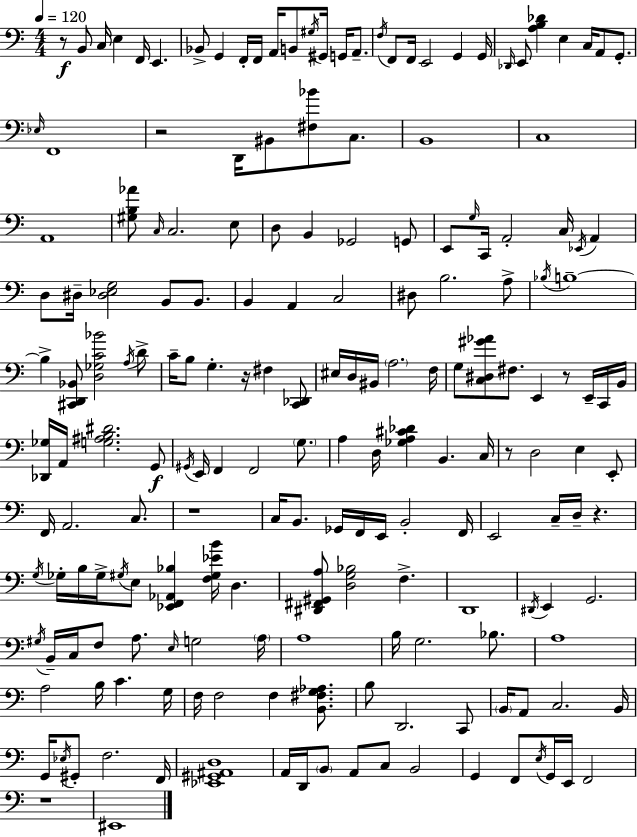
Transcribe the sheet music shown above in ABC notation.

X:1
T:
M:4/4
L:1/8
Q:1/4=120
K:C clef=bass
!f!z B,, C,/2 E,2 F,,/2 E,,3 | !accent!_B,, G,,2 .F,,/2 F,,/2 A,,/2 =B,, {/^G,/2} ^G,,/2 =G,,/2 !tenuto!A,,3/2 | {/F,/2} F,, F,,/2 E,,4 G,,2 G,,/2 | {_D,,/2} E,, [A,B,_D]2 E,2 C,/2 A,, .G,,3/2 |
{_E,/2} F,,8 | z4 D,,/2 ^B,, [^F,_B] C,3/2 | B,,8 | C,8 |
A,,8 | [^G,B,_A] {C,/2} C,6 E, | D, B,,2 _G,,4 =G,, | E,, {G,/2} C,,/2 .A,,4 C,/2 {/_E,,/2} A,,2 |
D, !tenuto!^D,/2 [^D,_E,G,]4 B,, B,,3/2 | B,,2 A,,2 C,4 | ^D, B,6 !accent!A, | {/_B,/2} !tenuto!=B,8- |
!accent!B,2 [^C,,D,,_B,,] [D,_G,=C_B]4 {/A,/2} !accent!D | !tenuto!C/2 B, .G,3 z/2 ^F,2 [C,,_D,,] | ^E,/2 D,/2 ^B,,/2 A,6 F,/2 | G, [C,^D,^G_A] ^F,3/2 E,,2 z !tenuto!E,,/2 C,,/2 B,,/2 |
[_D,,_G,]/2 A,,/2 [=G,^A,B,^D]6 !f!=G,, | {/^G,,/2} E,,/2 F,,2 F,,4 =G,3/2 | A,2 D,/2 [_G,A,^C_D]2 B,,3 =C,/2 | z D,4 E,2 .E,, |
F,,/2 A,,6 C,3/2 | z8 | C,/2 B,,3/2 _G,,/2 F,,/2 E,,/2 .B,,4 F,,/2 | E,,4 !tenuto!C,/2 !tenuto!D,/2 z3 |
{/G,/2} ._G,/2 B,/2 !accent!_G,/2 {/^G,/2} E, [_E,,F,,_A,,_B,]2 [F,^G,_E=B]/2 D,3 | [^D,,^F,,^G,,A,] [=D,=G,_B,]4 !accent!=F,3 | D,,8 | {/^D,,/2} E,,2 G,,6 |
{/^G,/2} !tenuto!B,,/2 C,/2 F, A,3/2 {E,/2} =G,4 A,/2 | A,8 | B,/2 G,6 _B,3/2 | A,8 |
A,4 B,/2 C3 G,/2 | F,/2 F,4 F,2 [B,,^F,G,_A,]3/2 | B, D,,6 C,, | B,,/2 A,, C,6 B,,/2 |
G,,/2 {/_E,/2} .^G,, F,6 F,,/2 | [_E,,^G,,^A,,D,]8 | A,,/2 D,,/2 B,, A,, C, B,,4 | G,,2 F,, {/E,/2} G,,/2 E,,/2 F,,4 |
z8 | ^E,,8 |]